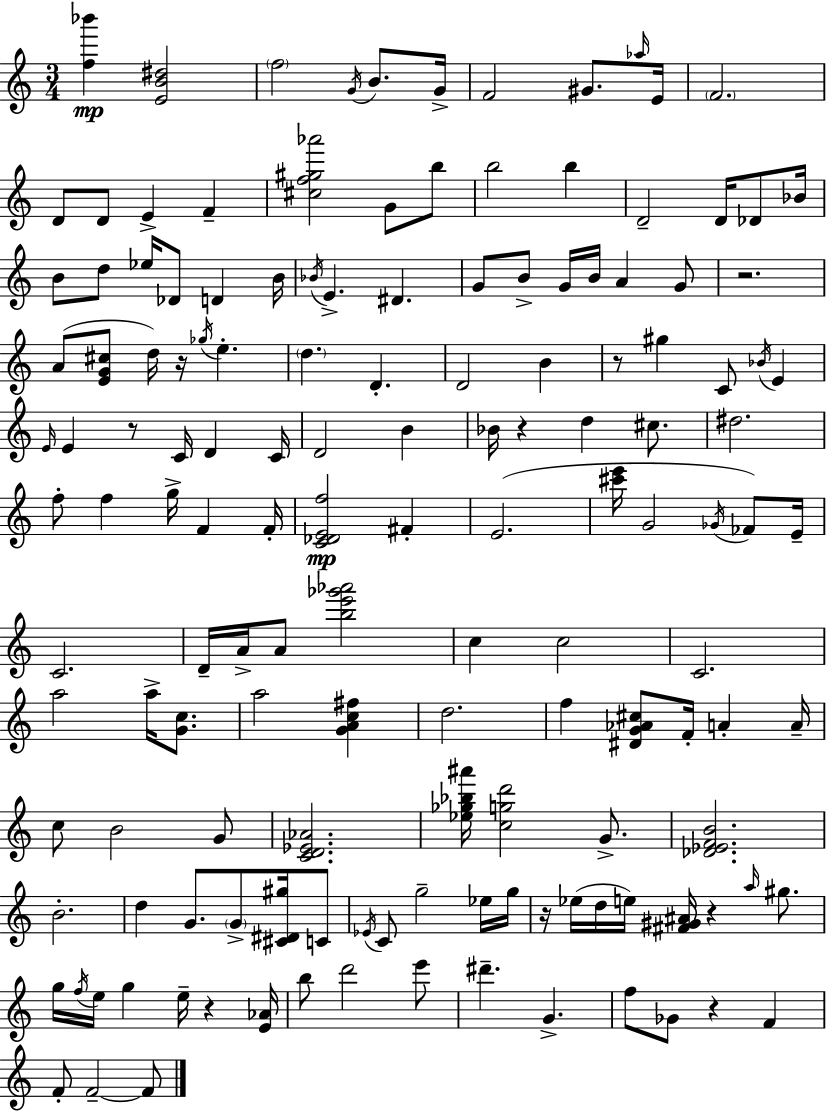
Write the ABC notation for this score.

X:1
T:
M:3/4
L:1/8
K:Am
!mp![f_b']2 [E=B^d]4 | f4 {/G/2} B3/2 !accent!G/2 | F4 ^G3/2 {_a/2} E/2 | F6 |
D D !accent!E2 !tenuto!F2 | [^cf^g_a']4 =G b | b4 b2 | !tenuto!D4 D/2 _D _B/2 |
B d _e/2 _D =D2 B/2 | {/_B/2} !accent!E3 ^D3 | G !accent!B G/2 B/2 A2 G | z6 |
(A [EG^c] d/2) z/2 {/_g/2} .e3 | d3 .D3 | D4 B2 | z ^g2 C {/_B/2} E2 |
{E/2} E2 z C/2 D2 C/2 | D4 B2 | _B/2 z2 d2 ^c3/2 | ^d6 |
.f f2 !accent!g/2 F2 .F/2 | !mp![C_DEf]4 .^F2 | (E6 | [^c'e']/2 G4 {/_G/2} _F) !tenuto!E/2 |
C6 | !tenuto!D/2 !accent!A/2 A [be'_g'_a']4 | c2 c4 | C6 |
a4 !accent!a/2 [Gc]3/2 | a4 [GAc^f]2 | d6 | f2 [^DG_A^c] .F/2 .=A2 !tenuto!=A/2 |
c B4 G | [CD_E_A]6 | [_e_g_b^a']/2 [c=gd']4 !accent!=G3/2 | [_D_EFB]6 |
.B6 | d2 G3/2 !accent!G [^C^D^g]/2 =C | {/_E/2} C !tenuto!g4 _e/2 g/2 | z/2 (_e/2 d/2 =e/2) [^F^G^A]/2 z2 {=a/2} ^g3/2 |
g/2 {/f/2} e/2 g2 !tenuto!e/2 z2 [E_A]/2 | b d'4 e' | !tenuto!^d'3 !accent!G3 | f _G z2 F2 |
.F !tenuto!F4- F |]